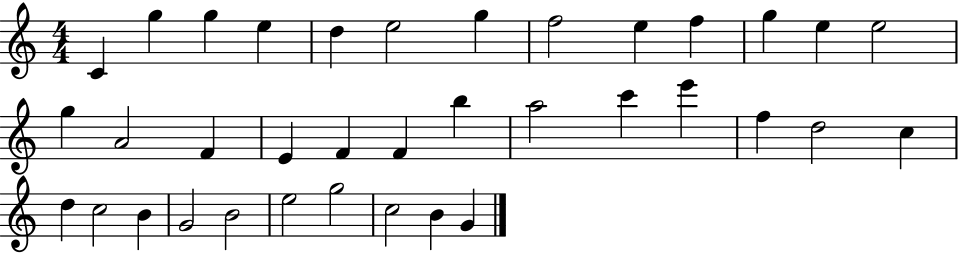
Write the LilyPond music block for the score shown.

{
  \clef treble
  \numericTimeSignature
  \time 4/4
  \key c \major
  c'4 g''4 g''4 e''4 | d''4 e''2 g''4 | f''2 e''4 f''4 | g''4 e''4 e''2 | \break g''4 a'2 f'4 | e'4 f'4 f'4 b''4 | a''2 c'''4 e'''4 | f''4 d''2 c''4 | \break d''4 c''2 b'4 | g'2 b'2 | e''2 g''2 | c''2 b'4 g'4 | \break \bar "|."
}